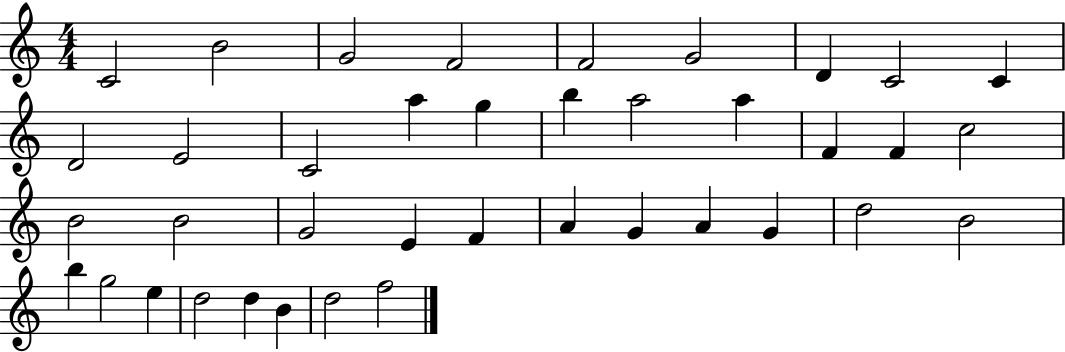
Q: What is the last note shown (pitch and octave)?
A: F5